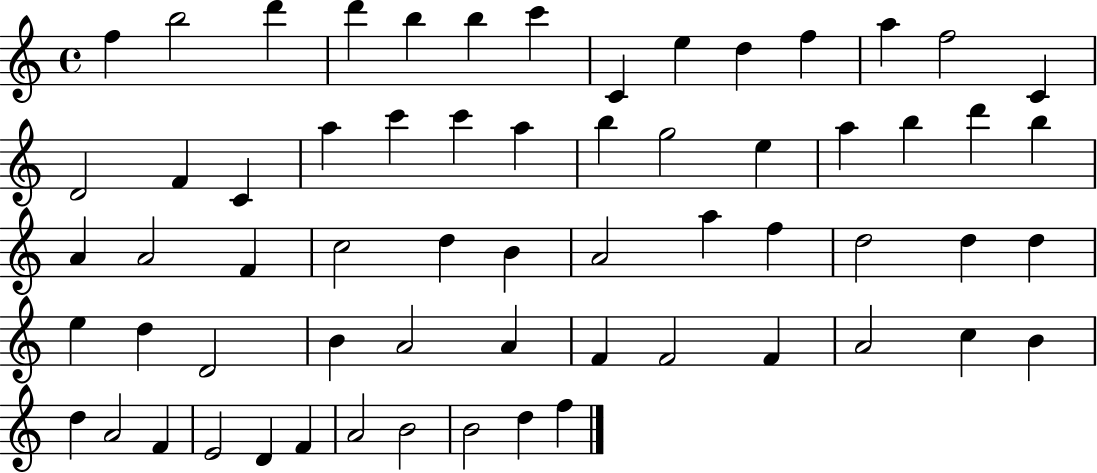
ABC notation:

X:1
T:
M:C
L:1/8
K:C
f2 b4 d'2 | d'2 b2 b2 c'2 | C2 e2 d2 f2 | a2 f4 C2 |
D4 F2 C2 | a2 c'2 c'2 a2 | b2 g4 e2 | a2 b2 d'2 b2 |
A2 A4 F2 | c4 d2 B2 | A4 a2 f2 | d4 d2 d2 |
e2 d2 D4 | B2 A4 A2 | F2 F4 F2 | A4 c2 B2 |
d2 A4 F2 | E4 D2 F2 | A4 B4 | B4 d2 f2 |]